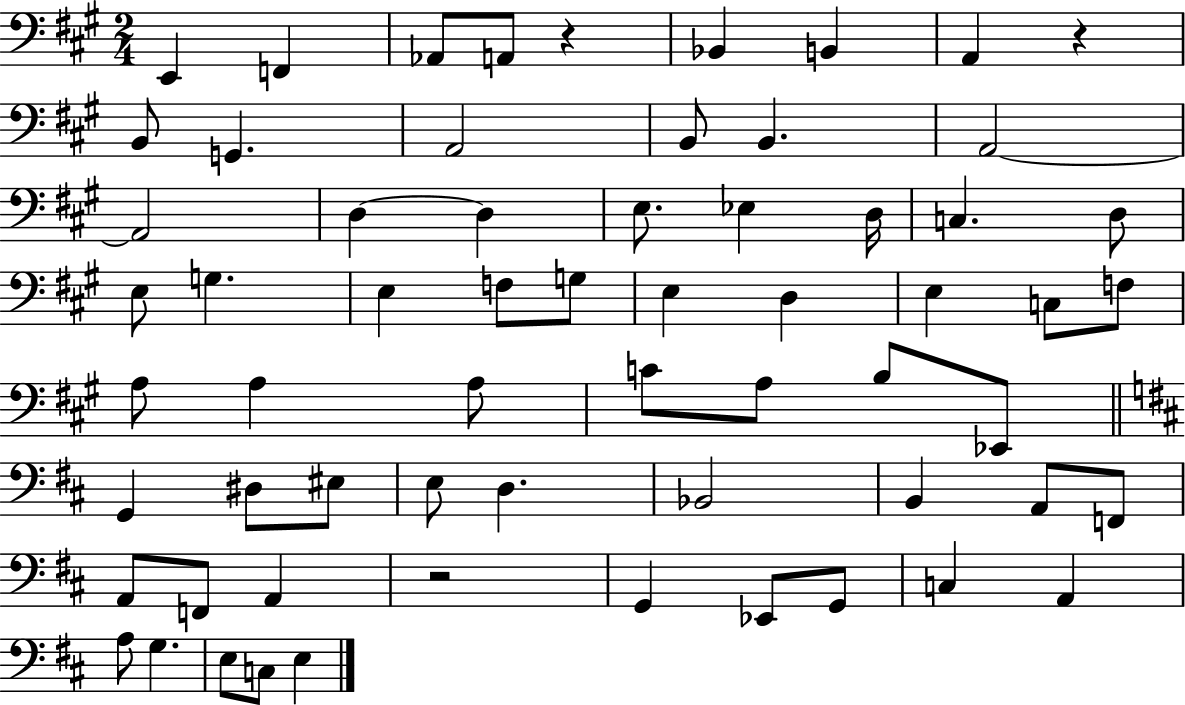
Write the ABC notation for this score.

X:1
T:
M:2/4
L:1/8
K:A clef=bass
E,,2 =F,,2 | _A,, =A,, z2 | _B,,2 =B,,2 | A,,2 z2 |
B,, =G,,3 | A,,4 | B,, B,,3 | A,,4- |
A,,4 | D,2- D,2 | E,3/2 _E,2 D,/2 | =C,3 D, |
E, =G,3 | E,2 =F, =G, | E,2 D,2 | E,2 =C, =F, |
A, A,2 A, | =C A, B, _E,, ||
K:D clef=bass
G,,2 ^D, ^E, | E, D,3 | _B,,4 | B,,2 A,, =F,, |
A,, =F,, A,,2 | z4 | G,,2 _E,, G,, | =C,2 A,,2 |
A, G,3 | E, =C, E,2 |]